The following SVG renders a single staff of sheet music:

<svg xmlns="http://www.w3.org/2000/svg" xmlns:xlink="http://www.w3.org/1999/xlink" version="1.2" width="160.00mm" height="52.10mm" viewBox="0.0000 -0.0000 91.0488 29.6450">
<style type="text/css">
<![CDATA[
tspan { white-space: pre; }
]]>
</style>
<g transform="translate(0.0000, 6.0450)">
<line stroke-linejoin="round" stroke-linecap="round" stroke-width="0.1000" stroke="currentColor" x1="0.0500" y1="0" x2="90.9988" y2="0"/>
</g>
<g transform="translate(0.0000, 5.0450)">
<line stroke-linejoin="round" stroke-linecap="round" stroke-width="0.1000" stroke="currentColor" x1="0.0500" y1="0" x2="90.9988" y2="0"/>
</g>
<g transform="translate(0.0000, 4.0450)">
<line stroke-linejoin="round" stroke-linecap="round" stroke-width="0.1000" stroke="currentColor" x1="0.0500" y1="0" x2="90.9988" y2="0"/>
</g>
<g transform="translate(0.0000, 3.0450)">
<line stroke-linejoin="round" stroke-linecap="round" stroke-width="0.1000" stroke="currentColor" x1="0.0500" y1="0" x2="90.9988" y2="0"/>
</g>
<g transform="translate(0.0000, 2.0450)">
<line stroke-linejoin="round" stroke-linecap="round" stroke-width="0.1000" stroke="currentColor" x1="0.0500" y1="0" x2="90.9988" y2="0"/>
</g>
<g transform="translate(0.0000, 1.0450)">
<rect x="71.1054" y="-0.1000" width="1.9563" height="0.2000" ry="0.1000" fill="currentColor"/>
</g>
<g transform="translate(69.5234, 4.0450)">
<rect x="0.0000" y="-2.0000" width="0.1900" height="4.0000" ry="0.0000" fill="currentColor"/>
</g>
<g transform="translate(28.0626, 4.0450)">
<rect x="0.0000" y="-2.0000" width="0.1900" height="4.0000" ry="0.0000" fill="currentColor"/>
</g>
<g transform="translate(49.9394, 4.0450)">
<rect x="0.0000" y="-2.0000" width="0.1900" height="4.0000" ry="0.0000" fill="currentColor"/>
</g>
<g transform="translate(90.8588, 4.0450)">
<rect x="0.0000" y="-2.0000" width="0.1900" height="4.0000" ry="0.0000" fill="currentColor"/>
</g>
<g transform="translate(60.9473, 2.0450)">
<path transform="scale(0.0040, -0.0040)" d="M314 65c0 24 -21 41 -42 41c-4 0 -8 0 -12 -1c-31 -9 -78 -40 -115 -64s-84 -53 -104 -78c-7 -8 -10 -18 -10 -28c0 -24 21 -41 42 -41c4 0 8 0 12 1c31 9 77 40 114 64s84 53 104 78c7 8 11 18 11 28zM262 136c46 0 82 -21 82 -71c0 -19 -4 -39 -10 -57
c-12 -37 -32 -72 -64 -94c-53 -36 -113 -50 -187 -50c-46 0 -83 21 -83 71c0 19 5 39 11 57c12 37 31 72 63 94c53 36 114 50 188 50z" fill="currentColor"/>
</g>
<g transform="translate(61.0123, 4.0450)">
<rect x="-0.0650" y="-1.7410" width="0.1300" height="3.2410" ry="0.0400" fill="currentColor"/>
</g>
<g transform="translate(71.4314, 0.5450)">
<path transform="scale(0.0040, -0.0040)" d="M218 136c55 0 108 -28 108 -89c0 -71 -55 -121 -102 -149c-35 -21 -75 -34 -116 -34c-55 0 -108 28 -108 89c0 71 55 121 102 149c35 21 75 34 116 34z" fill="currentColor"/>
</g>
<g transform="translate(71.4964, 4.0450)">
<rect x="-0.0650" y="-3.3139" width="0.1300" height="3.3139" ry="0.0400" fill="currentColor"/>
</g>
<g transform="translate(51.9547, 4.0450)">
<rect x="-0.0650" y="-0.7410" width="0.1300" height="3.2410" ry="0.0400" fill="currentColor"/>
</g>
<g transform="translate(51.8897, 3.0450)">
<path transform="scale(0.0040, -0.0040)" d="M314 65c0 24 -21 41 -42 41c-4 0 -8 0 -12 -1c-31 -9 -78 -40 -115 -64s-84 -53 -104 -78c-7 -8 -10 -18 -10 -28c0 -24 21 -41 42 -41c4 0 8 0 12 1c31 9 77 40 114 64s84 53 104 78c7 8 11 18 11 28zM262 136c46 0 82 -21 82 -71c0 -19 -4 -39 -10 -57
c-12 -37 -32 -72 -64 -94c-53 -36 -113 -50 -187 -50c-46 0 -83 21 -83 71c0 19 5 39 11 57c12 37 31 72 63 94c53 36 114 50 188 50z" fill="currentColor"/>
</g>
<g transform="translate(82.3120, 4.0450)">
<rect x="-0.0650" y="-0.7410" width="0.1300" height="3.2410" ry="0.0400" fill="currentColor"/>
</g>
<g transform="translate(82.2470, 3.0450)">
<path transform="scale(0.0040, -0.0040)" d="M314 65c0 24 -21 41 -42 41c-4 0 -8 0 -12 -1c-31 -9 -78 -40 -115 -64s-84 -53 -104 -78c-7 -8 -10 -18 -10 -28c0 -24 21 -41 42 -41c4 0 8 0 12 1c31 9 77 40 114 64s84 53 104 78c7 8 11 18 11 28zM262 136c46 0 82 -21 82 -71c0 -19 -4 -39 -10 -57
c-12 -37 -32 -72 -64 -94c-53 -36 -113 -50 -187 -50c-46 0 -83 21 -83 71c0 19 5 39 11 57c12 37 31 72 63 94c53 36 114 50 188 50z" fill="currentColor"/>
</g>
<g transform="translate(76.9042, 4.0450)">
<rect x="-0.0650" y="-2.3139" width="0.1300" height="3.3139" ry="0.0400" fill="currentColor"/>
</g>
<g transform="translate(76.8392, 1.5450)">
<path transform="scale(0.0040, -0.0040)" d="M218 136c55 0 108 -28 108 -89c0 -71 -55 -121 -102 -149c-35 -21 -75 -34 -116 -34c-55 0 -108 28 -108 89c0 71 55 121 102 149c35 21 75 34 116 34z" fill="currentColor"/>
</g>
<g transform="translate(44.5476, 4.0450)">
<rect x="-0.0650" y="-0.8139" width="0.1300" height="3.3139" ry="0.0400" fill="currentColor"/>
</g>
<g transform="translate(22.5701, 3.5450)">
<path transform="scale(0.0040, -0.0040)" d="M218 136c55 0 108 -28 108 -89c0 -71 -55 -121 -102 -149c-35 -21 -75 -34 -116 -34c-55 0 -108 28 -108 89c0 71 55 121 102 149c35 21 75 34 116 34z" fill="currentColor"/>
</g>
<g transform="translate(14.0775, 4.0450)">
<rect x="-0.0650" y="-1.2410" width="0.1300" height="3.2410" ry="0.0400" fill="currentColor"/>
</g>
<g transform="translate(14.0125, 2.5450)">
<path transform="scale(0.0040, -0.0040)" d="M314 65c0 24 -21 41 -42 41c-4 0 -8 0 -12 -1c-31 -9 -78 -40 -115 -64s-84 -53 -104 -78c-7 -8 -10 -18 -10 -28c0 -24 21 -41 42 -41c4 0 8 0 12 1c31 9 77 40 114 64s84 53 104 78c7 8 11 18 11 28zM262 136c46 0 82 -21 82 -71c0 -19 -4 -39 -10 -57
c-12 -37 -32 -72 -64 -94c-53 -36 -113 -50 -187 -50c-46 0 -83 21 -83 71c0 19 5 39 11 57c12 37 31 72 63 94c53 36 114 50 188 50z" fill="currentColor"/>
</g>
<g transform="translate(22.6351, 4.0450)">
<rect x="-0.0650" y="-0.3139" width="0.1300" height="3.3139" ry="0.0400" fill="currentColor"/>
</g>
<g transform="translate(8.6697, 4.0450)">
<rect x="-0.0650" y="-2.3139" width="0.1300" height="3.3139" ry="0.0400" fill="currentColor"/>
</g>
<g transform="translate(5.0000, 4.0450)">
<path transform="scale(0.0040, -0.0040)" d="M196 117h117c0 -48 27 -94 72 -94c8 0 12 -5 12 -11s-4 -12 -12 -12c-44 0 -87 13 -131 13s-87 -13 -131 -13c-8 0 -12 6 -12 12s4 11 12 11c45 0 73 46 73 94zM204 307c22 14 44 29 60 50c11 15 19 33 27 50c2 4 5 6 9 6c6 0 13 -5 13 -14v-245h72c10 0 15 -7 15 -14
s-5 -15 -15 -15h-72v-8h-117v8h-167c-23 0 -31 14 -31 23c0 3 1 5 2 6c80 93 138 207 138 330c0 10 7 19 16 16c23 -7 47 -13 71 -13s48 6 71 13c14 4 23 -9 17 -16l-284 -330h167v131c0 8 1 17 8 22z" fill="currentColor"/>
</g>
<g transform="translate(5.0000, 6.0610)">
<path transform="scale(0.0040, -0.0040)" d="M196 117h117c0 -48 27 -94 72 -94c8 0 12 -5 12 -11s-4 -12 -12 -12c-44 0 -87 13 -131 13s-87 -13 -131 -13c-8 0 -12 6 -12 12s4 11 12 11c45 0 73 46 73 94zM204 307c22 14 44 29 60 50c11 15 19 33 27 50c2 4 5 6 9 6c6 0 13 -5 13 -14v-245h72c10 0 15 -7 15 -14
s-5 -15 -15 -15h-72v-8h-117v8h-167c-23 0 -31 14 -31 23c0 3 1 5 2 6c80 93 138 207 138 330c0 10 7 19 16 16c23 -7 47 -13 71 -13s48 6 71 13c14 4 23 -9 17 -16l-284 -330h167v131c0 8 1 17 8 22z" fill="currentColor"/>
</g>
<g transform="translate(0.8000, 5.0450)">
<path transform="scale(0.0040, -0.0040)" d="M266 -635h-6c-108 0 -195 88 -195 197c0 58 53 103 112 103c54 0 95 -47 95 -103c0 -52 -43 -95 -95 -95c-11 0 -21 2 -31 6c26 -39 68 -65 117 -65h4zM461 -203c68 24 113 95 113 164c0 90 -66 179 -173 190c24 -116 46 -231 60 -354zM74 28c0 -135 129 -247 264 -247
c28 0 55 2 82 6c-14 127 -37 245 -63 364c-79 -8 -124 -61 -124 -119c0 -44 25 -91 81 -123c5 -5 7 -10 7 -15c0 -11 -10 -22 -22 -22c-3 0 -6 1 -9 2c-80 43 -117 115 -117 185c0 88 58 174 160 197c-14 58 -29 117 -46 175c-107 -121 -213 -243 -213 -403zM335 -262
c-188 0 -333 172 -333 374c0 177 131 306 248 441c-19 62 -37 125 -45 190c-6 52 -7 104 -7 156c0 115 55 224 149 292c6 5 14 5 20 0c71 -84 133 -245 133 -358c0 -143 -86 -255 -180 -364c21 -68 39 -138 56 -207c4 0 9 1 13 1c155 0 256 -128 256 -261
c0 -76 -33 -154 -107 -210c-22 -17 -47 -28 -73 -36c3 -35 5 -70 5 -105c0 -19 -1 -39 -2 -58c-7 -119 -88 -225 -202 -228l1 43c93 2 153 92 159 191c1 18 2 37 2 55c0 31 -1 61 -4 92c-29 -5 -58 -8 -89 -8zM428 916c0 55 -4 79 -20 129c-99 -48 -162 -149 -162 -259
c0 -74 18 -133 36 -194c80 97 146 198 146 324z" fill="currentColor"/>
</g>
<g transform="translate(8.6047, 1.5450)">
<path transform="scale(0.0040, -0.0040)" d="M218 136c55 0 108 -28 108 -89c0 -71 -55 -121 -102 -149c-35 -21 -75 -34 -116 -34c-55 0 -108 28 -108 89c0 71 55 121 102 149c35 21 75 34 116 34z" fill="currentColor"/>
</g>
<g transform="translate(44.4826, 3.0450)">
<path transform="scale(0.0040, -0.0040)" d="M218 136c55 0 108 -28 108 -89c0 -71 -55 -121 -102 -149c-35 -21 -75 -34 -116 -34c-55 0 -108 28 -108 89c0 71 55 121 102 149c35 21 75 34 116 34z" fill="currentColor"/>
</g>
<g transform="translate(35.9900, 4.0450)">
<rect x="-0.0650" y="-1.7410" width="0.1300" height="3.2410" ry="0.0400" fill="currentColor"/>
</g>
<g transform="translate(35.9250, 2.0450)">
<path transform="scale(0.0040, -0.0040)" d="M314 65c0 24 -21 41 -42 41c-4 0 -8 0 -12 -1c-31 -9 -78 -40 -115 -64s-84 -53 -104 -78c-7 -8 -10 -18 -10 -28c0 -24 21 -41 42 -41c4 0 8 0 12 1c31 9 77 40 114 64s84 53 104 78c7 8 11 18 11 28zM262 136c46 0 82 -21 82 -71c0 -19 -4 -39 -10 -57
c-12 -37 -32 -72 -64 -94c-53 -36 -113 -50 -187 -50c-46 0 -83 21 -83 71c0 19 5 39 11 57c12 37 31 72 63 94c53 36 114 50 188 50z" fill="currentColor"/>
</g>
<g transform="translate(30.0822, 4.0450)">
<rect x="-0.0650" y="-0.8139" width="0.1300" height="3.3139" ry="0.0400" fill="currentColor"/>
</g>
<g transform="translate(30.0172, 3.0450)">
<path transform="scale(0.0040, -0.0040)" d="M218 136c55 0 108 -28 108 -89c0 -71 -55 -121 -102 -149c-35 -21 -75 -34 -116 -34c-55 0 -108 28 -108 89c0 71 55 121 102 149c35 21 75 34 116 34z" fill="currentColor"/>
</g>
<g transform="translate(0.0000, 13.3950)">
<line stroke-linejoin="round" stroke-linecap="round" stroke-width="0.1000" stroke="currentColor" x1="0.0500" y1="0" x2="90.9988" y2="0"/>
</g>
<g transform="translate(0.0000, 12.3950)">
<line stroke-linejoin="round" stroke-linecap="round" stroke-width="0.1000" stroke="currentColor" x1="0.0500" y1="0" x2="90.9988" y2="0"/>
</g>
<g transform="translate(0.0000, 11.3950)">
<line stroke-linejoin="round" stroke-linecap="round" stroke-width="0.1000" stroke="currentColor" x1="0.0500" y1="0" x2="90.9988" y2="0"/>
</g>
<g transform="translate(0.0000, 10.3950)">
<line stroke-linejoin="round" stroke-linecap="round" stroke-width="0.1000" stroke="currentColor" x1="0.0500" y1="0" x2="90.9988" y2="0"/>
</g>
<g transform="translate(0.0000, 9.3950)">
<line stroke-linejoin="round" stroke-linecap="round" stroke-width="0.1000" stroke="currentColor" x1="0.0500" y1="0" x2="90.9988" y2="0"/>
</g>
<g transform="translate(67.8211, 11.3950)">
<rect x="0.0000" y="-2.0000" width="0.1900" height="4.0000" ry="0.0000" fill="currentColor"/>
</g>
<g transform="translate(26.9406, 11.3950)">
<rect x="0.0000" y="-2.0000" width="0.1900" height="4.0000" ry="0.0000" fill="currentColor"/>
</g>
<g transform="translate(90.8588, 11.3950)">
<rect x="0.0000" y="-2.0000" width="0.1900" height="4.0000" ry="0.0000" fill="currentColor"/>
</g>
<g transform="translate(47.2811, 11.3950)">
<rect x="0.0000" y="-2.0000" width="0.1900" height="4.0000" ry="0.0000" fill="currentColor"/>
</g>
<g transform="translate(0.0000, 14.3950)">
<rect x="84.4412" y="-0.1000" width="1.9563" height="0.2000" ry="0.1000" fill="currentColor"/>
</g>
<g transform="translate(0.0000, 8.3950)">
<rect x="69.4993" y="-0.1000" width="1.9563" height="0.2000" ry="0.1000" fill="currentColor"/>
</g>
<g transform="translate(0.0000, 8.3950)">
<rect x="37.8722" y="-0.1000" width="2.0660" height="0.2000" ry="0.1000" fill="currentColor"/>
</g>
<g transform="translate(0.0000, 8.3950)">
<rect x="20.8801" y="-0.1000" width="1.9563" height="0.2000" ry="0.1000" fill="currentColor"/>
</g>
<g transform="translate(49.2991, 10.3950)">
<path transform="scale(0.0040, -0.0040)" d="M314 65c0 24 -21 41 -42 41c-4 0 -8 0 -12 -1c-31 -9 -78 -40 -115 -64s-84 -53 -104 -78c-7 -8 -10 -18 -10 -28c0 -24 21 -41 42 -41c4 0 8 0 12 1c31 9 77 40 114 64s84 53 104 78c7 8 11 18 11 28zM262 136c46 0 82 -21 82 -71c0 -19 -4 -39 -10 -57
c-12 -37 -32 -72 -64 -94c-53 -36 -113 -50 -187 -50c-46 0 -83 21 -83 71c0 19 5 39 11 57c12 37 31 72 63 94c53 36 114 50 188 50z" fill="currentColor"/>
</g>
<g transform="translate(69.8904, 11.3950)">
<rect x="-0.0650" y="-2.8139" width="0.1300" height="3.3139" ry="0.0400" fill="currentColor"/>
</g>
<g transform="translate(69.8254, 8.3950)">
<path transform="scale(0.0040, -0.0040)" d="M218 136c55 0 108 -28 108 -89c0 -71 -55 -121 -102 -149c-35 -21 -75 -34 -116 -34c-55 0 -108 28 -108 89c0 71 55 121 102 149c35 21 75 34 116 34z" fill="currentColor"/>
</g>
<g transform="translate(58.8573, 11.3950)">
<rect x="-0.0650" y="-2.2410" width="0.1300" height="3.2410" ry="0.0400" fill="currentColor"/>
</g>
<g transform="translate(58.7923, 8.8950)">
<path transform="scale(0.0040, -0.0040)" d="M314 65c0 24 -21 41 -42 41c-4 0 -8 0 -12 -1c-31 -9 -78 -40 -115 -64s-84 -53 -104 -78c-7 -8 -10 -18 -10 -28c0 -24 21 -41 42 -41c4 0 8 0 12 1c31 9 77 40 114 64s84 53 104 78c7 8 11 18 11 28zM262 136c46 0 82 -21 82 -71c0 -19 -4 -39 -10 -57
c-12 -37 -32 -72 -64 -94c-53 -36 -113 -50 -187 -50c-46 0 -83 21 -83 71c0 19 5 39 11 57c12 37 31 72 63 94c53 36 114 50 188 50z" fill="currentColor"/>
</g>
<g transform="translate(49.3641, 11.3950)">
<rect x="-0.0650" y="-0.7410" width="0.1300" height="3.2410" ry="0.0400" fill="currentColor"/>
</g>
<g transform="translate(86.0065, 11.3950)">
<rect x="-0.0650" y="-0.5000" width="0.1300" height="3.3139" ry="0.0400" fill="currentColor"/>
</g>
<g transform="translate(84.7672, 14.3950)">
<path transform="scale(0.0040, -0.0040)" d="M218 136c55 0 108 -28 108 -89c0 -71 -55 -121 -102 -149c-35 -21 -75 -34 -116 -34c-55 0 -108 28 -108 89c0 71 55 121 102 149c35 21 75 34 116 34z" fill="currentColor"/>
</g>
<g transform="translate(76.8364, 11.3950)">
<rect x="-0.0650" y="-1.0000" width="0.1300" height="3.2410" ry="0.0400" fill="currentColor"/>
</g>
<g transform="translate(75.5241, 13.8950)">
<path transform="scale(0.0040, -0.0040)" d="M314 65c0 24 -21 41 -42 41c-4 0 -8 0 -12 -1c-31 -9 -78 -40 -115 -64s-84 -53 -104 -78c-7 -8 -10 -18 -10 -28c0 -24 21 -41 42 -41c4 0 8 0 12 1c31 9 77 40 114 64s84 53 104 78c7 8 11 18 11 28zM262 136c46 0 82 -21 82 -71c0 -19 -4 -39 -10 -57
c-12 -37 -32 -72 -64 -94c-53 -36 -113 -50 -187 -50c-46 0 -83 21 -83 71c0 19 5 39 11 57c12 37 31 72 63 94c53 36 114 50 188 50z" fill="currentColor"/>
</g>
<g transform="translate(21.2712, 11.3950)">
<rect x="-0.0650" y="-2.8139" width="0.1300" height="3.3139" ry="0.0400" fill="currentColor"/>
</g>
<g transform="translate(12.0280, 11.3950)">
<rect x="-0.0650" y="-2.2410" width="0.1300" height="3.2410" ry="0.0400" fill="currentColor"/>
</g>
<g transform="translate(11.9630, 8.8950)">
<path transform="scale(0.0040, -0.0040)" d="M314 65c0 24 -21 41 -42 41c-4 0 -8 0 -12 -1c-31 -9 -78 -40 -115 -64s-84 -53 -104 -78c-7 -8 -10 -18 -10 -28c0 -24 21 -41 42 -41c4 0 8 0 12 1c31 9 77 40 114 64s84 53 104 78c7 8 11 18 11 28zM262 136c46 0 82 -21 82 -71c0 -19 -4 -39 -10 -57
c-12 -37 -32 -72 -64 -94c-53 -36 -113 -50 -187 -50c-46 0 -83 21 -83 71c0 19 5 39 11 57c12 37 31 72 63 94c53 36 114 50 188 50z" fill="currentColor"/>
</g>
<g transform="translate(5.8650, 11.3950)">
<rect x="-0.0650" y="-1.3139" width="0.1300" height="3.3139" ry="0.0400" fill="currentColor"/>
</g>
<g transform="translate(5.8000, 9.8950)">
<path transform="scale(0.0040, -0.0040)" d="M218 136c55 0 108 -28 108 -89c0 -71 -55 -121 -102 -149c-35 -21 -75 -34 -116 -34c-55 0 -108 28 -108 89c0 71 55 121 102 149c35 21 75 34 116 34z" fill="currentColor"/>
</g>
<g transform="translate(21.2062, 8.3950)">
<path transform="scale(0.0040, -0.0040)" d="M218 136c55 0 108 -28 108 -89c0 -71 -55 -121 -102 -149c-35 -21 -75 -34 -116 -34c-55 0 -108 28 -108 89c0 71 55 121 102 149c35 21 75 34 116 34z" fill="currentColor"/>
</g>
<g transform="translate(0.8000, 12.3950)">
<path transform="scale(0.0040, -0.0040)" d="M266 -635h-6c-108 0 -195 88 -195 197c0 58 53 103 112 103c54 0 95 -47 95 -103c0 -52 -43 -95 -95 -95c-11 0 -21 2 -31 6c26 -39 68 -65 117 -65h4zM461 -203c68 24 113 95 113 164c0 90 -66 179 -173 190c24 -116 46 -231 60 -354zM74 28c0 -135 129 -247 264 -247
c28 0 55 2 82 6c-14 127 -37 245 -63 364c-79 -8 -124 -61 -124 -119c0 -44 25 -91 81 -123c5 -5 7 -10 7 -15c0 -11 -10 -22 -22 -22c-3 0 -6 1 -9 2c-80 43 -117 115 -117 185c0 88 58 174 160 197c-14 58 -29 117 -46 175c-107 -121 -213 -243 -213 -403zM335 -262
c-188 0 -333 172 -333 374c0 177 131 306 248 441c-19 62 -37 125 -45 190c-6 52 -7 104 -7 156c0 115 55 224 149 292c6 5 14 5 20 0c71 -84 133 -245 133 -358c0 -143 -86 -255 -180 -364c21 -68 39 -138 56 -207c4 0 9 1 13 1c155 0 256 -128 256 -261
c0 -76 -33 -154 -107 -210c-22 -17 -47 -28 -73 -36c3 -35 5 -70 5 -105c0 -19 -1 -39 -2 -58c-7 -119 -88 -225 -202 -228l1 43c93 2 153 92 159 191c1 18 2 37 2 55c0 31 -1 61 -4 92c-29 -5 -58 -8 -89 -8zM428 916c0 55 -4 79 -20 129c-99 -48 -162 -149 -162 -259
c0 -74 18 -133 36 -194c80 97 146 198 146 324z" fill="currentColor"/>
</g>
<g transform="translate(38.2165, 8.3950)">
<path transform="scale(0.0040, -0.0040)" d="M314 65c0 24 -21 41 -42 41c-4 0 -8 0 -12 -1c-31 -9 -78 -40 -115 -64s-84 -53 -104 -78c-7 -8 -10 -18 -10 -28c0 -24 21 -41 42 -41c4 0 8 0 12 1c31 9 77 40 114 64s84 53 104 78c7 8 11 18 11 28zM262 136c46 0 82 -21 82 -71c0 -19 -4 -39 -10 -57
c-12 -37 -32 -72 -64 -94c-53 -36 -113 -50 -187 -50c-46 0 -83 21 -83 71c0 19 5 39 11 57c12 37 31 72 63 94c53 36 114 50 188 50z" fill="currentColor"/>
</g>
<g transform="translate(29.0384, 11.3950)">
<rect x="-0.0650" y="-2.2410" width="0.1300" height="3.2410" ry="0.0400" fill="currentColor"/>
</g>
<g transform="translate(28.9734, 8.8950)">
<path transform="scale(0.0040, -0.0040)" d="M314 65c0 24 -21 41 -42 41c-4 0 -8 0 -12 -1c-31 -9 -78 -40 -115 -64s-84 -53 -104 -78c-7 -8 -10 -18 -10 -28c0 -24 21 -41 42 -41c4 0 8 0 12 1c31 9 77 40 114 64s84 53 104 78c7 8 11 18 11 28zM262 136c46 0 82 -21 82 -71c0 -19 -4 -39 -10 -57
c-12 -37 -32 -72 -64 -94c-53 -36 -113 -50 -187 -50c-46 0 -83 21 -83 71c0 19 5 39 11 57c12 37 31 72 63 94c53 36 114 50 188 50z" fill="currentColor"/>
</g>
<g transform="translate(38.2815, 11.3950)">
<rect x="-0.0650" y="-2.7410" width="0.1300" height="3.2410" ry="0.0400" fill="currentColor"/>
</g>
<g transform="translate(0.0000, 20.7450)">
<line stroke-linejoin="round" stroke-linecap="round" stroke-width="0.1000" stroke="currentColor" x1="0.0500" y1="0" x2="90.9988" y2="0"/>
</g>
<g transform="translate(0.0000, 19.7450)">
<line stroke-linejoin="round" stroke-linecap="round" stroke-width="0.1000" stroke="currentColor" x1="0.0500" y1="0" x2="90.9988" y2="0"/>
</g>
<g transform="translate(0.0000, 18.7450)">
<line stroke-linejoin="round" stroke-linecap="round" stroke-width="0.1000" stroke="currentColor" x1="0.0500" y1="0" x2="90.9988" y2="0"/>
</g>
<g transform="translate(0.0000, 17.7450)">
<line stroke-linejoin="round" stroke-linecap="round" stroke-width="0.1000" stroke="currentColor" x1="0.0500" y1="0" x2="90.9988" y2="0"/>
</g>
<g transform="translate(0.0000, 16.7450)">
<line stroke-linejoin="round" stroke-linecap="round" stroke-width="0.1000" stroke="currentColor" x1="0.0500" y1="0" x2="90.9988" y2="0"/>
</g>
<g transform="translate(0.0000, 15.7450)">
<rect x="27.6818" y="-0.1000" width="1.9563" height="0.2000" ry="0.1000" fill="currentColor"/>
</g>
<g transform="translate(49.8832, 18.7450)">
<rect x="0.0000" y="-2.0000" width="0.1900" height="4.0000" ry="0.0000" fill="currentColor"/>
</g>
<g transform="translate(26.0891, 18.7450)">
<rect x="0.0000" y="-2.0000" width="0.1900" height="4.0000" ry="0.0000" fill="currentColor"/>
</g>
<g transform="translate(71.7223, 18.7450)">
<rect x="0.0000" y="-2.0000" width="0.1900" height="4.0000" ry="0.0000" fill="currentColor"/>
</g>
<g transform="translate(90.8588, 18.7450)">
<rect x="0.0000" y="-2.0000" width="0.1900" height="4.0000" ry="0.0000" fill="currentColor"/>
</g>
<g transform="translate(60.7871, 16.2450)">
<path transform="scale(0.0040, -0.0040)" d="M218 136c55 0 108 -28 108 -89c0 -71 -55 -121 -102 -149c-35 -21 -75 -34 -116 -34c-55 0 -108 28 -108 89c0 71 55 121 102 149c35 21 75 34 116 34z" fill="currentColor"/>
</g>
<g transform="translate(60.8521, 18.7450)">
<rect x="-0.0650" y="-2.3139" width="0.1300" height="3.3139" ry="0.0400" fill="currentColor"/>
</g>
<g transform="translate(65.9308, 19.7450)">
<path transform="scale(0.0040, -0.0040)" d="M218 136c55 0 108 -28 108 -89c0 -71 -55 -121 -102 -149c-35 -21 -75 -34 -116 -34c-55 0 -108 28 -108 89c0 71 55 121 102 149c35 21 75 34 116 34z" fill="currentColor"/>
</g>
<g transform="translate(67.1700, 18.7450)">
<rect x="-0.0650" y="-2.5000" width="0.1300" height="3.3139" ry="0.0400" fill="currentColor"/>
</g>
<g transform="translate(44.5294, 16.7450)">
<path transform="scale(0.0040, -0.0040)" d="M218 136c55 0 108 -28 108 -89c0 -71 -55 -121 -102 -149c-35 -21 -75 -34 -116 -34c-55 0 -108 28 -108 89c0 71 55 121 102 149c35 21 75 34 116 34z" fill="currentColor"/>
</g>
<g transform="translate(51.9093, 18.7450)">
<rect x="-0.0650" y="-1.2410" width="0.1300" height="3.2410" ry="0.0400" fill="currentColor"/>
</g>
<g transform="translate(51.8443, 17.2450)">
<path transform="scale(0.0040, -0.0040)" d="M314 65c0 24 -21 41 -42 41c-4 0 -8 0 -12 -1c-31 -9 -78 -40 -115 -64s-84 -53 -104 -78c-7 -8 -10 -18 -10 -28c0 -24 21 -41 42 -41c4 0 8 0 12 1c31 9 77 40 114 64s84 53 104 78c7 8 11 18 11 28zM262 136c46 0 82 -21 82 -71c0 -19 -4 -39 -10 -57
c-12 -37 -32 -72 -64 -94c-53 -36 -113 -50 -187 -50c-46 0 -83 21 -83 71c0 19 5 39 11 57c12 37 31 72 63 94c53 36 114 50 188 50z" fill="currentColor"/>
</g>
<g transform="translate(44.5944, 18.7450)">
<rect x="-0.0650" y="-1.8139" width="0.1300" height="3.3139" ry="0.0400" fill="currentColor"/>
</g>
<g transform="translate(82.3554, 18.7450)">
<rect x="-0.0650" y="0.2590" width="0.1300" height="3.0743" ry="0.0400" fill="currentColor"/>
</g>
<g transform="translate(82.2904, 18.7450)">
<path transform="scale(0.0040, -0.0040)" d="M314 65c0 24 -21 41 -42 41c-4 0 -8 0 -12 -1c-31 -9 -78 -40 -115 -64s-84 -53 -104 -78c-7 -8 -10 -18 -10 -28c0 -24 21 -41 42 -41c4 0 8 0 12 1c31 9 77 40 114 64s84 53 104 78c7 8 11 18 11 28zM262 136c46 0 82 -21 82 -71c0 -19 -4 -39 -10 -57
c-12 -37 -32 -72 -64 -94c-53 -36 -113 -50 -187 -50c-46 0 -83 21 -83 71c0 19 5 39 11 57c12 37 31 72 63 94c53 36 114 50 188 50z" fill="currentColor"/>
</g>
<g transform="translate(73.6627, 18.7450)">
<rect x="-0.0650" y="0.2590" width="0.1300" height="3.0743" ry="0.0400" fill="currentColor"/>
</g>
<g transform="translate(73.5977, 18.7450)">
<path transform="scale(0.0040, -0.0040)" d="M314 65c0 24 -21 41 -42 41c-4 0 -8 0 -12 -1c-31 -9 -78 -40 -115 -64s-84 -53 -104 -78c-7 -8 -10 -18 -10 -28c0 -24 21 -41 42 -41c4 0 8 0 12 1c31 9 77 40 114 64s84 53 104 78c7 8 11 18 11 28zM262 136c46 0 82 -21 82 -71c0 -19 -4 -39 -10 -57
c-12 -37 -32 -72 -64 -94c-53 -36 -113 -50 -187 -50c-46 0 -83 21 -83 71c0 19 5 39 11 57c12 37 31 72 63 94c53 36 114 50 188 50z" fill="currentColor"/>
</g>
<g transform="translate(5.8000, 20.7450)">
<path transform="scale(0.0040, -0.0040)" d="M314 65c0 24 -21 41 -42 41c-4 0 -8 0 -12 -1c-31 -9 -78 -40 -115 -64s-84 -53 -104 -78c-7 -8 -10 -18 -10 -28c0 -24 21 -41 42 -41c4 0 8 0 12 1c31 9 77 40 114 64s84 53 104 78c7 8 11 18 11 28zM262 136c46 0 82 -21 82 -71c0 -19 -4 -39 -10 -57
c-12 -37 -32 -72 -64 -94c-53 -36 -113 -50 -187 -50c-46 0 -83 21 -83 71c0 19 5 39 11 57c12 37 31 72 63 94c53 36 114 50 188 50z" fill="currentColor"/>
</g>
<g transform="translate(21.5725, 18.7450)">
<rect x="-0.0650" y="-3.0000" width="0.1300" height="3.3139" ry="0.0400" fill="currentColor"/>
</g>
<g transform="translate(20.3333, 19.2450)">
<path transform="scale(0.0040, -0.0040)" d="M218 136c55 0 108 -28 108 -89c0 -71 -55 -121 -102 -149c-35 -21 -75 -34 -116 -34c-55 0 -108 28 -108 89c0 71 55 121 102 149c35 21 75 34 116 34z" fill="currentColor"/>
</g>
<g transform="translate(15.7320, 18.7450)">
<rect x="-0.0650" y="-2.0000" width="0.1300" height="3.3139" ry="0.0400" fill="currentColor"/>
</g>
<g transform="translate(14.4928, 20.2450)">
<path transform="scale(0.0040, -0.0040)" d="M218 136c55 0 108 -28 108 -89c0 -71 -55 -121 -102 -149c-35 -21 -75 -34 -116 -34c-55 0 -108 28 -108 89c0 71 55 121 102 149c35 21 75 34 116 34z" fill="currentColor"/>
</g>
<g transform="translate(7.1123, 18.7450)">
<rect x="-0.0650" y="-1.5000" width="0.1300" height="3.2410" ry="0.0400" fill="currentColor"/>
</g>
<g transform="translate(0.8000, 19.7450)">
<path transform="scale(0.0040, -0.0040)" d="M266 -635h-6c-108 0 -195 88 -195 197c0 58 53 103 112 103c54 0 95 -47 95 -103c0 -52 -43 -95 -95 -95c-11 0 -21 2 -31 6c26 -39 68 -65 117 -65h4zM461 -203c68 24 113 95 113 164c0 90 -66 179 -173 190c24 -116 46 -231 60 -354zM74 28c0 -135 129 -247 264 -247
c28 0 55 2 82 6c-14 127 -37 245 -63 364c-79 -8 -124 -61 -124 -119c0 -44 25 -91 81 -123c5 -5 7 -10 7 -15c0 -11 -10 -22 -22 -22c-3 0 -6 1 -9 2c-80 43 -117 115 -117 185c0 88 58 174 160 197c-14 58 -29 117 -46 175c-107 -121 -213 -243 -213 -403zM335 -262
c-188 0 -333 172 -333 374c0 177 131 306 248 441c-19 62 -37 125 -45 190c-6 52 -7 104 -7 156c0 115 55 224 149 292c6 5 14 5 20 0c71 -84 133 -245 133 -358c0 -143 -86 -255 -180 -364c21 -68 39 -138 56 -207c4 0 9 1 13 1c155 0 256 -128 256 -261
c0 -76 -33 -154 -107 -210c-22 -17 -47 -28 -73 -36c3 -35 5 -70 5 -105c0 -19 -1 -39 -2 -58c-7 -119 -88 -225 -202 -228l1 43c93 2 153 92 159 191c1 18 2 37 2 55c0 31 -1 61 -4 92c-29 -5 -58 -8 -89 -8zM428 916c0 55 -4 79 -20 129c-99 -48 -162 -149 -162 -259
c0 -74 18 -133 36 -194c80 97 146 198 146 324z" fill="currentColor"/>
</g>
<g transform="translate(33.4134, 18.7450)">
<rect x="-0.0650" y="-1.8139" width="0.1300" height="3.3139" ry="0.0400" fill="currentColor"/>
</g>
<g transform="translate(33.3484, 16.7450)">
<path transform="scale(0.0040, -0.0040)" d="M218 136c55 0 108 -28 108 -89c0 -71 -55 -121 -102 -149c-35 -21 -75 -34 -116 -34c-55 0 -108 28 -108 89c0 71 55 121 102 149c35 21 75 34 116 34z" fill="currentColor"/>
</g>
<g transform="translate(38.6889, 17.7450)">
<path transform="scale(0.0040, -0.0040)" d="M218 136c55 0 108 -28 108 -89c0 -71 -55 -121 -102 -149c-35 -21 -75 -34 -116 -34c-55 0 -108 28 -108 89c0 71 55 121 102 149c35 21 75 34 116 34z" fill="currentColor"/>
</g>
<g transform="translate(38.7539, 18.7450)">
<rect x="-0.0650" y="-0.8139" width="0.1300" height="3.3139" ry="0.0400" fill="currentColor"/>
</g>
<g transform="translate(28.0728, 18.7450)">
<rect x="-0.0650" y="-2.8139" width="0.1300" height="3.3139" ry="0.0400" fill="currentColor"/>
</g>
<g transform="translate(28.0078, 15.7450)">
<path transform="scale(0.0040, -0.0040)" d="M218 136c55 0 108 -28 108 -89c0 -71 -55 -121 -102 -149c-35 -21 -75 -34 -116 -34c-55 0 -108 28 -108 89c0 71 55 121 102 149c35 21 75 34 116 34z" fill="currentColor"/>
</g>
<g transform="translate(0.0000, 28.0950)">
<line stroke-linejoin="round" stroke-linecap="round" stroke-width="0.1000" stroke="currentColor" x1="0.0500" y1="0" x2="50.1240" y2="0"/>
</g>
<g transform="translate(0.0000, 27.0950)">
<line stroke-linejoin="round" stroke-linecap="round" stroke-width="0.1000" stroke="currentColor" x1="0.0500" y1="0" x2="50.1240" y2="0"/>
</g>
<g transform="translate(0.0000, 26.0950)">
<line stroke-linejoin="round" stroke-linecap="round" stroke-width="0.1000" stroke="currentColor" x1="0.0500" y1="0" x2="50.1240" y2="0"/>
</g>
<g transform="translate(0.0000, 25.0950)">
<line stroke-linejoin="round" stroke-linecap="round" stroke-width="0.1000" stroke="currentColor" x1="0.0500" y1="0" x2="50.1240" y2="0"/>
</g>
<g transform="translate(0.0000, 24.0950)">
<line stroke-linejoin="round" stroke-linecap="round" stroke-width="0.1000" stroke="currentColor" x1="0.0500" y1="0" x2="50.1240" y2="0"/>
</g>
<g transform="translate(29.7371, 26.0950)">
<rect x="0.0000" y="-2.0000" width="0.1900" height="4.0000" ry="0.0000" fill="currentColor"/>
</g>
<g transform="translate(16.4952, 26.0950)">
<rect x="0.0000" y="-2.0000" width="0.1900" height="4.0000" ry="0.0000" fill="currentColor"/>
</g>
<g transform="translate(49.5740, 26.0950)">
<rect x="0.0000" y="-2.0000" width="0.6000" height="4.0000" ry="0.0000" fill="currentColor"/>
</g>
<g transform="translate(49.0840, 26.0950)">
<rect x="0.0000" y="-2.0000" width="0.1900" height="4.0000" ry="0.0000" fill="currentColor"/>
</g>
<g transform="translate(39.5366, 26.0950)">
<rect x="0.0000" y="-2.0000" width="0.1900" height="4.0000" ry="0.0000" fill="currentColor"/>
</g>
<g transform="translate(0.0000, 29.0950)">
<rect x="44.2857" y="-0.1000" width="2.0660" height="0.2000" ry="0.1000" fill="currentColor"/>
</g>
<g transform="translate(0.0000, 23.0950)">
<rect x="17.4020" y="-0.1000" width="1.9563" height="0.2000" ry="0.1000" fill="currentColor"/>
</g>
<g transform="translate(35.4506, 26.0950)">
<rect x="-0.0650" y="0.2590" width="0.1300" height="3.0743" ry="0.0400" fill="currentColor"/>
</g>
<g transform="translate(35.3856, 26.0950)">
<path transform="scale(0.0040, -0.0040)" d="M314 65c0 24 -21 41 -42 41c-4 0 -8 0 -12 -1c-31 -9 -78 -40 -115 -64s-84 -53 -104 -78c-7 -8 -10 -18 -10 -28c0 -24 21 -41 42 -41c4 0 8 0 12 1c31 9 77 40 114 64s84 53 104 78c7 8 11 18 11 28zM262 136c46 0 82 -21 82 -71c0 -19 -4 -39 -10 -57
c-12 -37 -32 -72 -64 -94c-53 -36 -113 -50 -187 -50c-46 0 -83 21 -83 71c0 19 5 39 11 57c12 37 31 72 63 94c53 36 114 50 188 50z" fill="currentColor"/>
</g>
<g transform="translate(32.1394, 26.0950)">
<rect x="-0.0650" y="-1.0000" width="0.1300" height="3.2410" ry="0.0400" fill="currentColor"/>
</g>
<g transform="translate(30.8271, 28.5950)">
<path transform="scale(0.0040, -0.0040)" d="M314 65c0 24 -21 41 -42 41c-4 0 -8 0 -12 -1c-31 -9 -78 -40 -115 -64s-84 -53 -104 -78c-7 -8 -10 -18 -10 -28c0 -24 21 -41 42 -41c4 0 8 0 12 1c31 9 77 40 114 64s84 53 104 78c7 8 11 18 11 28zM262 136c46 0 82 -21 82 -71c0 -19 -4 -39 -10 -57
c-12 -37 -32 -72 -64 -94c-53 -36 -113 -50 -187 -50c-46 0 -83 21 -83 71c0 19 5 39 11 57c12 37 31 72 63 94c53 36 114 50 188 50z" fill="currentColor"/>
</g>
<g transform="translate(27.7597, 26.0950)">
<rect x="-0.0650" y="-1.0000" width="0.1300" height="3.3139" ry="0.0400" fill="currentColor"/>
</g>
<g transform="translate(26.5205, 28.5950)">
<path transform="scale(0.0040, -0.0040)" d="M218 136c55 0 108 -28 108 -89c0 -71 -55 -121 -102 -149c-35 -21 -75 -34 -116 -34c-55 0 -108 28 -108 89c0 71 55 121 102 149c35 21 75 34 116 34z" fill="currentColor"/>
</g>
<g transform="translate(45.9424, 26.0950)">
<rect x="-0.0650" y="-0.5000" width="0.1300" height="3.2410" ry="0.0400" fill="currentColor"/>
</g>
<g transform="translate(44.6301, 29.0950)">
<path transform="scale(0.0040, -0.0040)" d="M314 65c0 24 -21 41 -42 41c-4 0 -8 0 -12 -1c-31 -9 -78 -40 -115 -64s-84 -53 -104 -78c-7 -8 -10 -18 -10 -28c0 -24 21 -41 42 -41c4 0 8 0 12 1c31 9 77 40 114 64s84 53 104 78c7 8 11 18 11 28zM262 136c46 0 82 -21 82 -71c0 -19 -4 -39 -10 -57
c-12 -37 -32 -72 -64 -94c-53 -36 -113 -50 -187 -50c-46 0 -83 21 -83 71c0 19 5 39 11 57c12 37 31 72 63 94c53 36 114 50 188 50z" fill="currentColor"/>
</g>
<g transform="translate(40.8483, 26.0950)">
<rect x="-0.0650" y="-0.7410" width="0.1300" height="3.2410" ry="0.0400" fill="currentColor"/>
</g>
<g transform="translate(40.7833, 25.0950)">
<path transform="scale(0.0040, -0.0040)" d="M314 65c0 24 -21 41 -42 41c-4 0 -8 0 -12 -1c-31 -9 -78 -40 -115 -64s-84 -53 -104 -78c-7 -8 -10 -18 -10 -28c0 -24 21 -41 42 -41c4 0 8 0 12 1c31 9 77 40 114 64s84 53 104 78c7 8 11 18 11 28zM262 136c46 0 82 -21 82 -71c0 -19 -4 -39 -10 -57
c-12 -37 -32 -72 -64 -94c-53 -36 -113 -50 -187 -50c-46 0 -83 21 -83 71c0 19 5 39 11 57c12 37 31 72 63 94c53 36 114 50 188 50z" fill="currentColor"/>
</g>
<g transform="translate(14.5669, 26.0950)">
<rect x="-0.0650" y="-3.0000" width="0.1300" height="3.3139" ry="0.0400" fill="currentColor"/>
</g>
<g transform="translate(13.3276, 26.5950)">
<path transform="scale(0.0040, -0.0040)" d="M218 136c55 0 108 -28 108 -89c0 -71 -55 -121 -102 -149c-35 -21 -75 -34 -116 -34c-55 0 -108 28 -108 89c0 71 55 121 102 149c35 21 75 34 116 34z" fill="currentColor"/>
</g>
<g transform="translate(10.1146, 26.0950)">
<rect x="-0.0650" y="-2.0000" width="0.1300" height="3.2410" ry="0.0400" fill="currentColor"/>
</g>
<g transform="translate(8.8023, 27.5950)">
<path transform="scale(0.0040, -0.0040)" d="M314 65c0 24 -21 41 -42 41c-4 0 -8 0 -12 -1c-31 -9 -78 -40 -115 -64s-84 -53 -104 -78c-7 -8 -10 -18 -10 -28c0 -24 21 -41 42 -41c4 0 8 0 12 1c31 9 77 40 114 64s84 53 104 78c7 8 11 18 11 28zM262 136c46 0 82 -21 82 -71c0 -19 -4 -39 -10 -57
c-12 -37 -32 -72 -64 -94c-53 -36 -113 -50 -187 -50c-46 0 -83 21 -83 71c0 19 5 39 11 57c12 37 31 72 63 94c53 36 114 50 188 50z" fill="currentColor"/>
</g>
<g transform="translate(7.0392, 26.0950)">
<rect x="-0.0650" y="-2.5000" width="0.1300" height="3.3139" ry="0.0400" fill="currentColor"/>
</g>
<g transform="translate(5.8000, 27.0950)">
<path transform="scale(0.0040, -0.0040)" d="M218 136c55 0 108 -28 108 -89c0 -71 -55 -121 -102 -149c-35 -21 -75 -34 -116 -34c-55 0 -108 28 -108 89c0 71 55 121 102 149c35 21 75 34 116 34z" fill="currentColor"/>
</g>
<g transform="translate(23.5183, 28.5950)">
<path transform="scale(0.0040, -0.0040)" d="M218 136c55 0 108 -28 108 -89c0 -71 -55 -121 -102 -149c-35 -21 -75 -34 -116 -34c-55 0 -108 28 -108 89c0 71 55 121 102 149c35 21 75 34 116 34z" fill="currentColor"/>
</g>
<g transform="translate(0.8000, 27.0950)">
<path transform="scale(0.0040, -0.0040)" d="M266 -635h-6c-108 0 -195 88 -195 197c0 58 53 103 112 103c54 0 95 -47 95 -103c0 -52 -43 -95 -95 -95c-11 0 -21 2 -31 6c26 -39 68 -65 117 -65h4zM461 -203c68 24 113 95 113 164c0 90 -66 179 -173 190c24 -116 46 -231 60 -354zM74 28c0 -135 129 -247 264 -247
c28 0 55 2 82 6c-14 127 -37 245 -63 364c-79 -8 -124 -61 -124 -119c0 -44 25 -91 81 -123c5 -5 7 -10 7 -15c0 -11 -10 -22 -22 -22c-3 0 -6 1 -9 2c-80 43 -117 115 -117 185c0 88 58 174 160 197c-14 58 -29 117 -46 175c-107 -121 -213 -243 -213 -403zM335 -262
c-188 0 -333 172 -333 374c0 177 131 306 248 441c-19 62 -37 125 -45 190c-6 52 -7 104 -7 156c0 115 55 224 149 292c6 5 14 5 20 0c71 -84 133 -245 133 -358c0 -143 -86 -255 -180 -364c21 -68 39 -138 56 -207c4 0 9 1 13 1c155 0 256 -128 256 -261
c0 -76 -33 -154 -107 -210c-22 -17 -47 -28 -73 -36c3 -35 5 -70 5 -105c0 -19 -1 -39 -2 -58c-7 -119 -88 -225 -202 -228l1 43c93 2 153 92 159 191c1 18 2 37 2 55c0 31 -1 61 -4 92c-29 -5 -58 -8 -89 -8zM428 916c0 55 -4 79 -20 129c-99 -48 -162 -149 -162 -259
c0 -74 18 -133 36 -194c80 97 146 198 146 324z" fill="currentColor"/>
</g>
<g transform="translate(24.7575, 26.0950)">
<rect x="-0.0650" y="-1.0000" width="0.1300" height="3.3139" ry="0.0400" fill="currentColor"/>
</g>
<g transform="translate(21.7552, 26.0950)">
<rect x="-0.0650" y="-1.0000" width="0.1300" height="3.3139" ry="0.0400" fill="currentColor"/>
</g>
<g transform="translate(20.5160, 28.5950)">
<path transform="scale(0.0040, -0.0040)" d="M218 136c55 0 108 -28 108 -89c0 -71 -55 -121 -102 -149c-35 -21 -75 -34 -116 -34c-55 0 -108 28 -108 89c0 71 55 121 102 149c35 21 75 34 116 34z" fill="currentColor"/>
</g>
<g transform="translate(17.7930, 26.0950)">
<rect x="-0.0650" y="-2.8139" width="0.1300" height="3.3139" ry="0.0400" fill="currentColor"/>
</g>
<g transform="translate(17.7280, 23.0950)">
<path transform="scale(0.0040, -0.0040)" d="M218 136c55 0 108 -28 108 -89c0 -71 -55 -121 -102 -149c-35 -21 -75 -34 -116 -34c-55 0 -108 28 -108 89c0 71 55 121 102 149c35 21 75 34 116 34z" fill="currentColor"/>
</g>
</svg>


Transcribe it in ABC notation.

X:1
T:
M:4/4
L:1/8
K:C
g2 e4 c2 | d2 f4 d2 | d4 f4 | b2 g2 d4 |
e2 g4 a2 | g4 a4 | d4 g4 | a2 D4 C2 |
E4 F2 A2 | a2 f2 d2 f2 | e4 g2 G2 | B4 B4 |
G2 F4 A2 | a2 D2 D2 D2 | D4 B4 | d4 C4 |]